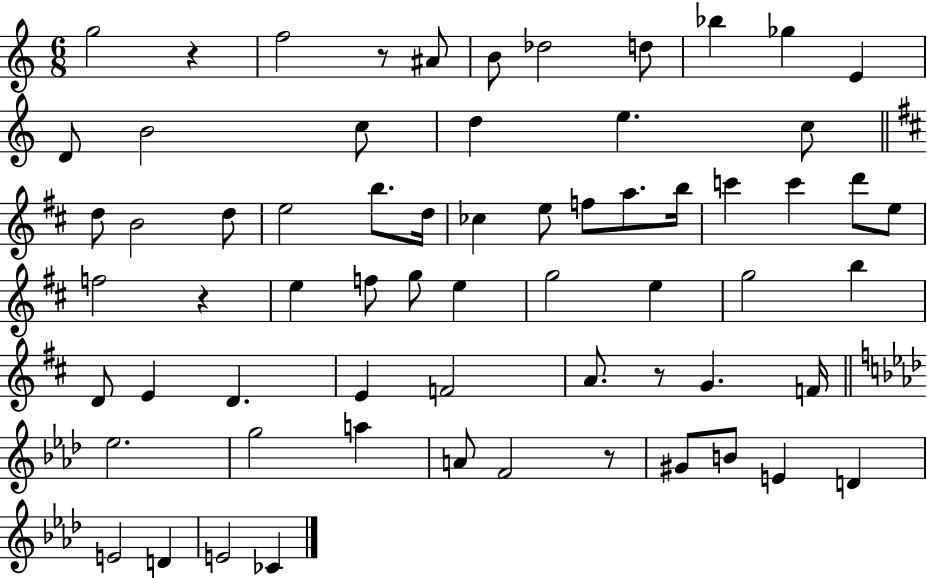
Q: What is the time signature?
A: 6/8